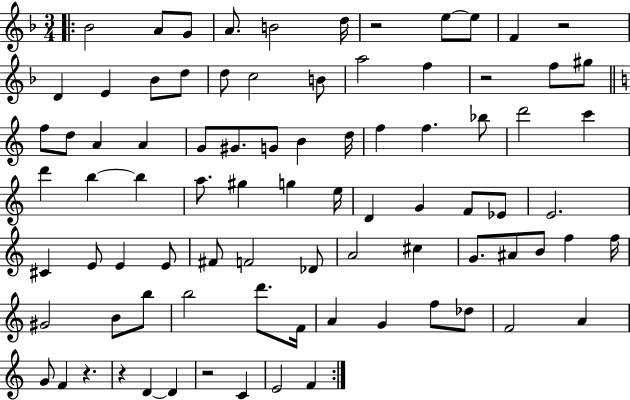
{
  \clef treble
  \numericTimeSignature
  \time 3/4
  \key f \major
  \repeat volta 2 { \bar ".|:" bes'2 a'8 g'8 | a'8. b'2 d''16 | r2 e''8~ e''8 | f'4 r2 | \break d'4 e'4 bes'8 d''8 | d''8 c''2 b'8 | a''2 f''4 | r2 f''8 gis''8 | \break \bar "||" \break \key a \minor f''8 d''8 a'4 a'4 | g'8 gis'8. g'8 b'4 d''16 | f''4 f''4. bes''8 | d'''2 c'''4 | \break d'''4 b''4~ b''4 | a''8. gis''4 g''4 e''16 | d'4 g'4 f'8 ees'8 | e'2. | \break cis'4 e'8 e'4 e'8 | fis'8 f'2 des'8 | a'2 cis''4 | g'8. ais'8 b'8 f''4 f''16 | \break gis'2 b'8 b''8 | b''2 d'''8. f'16 | a'4 g'4 f''8 des''8 | f'2 a'4 | \break g'8 f'4 r4. | r4 d'4~ d'4 | r2 c'4 | e'2 f'4 | \break }
}